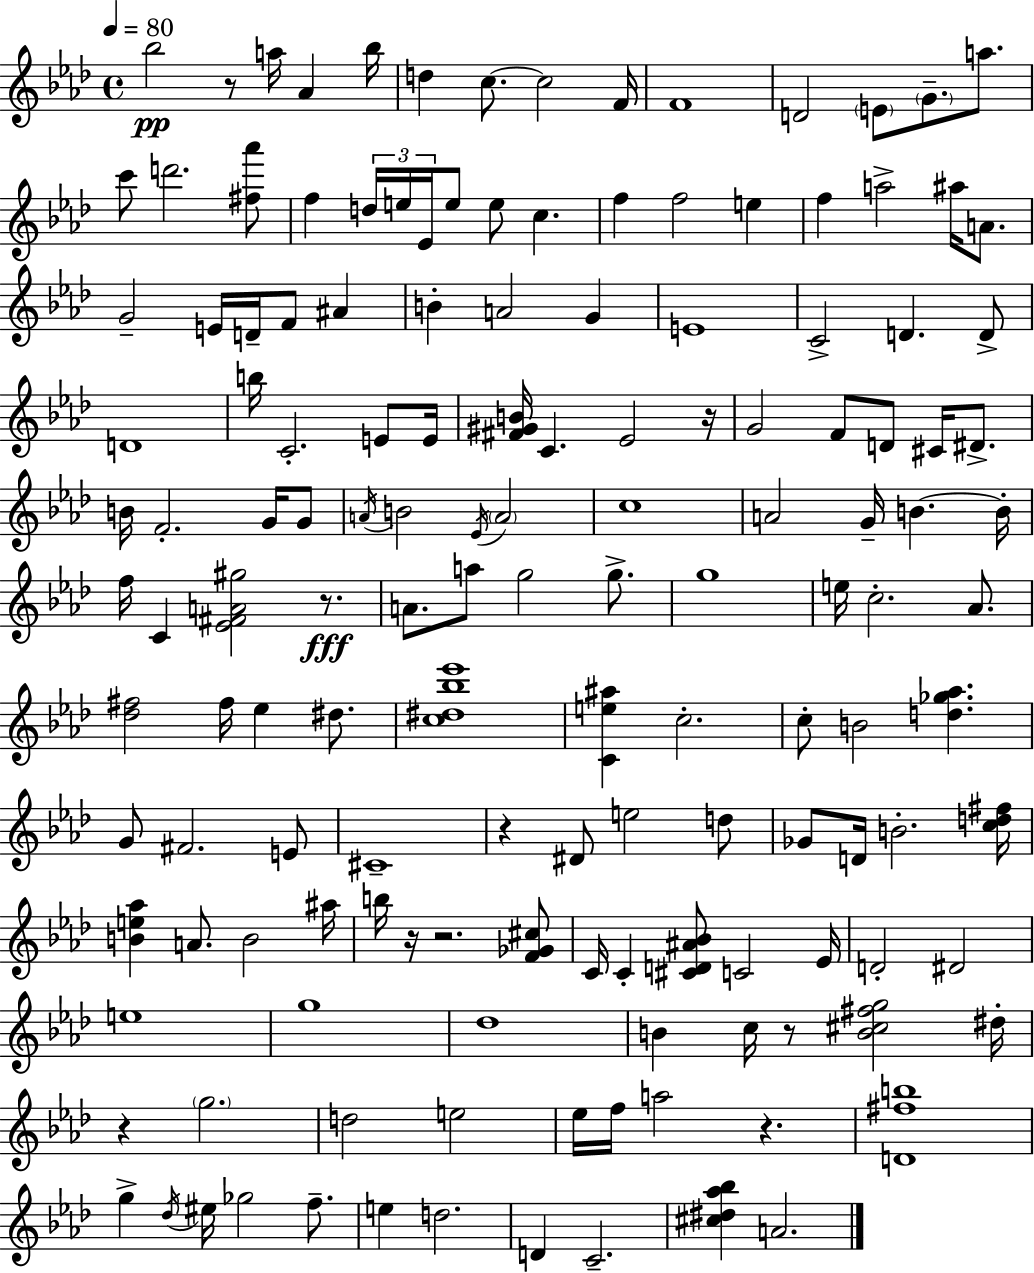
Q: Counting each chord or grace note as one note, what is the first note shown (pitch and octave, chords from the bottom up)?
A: Bb5